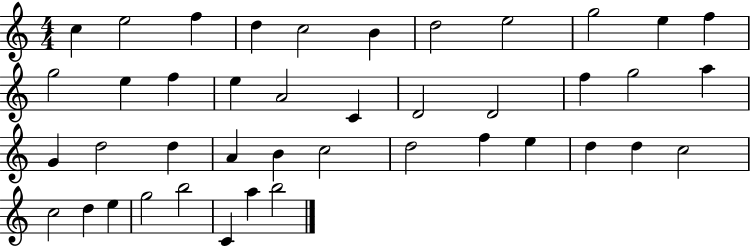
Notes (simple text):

C5/q E5/h F5/q D5/q C5/h B4/q D5/h E5/h G5/h E5/q F5/q G5/h E5/q F5/q E5/q A4/h C4/q D4/h D4/h F5/q G5/h A5/q G4/q D5/h D5/q A4/q B4/q C5/h D5/h F5/q E5/q D5/q D5/q C5/h C5/h D5/q E5/q G5/h B5/h C4/q A5/q B5/h